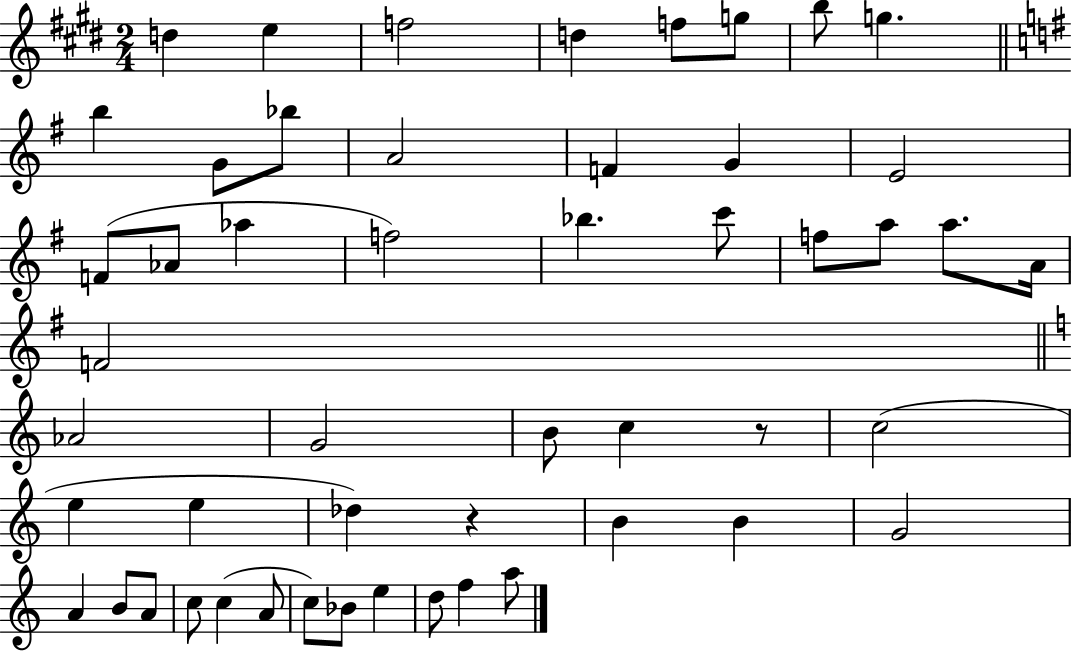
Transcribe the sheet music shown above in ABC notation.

X:1
T:
M:2/4
L:1/8
K:E
=d2 e2 | =f4 | =d2 =f =g | b =g3 ||
K:Em
b2 G _b | A4 | =F2 G2 | E4 |
(=F _A _a2 | =f4) | _b3 c' | =f a a3/2 A/2 |
=F4 ||
K:C
_A4 | G4 | B c2 z | (c4 |
e2 e2 | _d2) z2 | B2 B2 | G4 |
A2 B A | c (c2 A | c) _B e2 | d f2 a |]